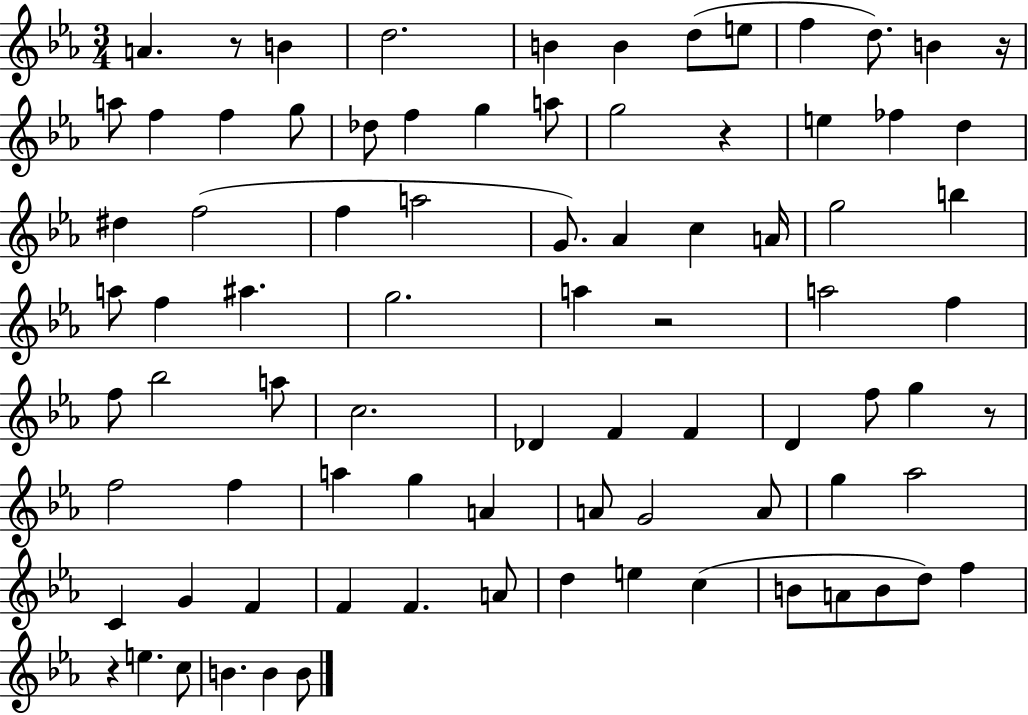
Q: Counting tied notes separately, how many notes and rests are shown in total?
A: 84